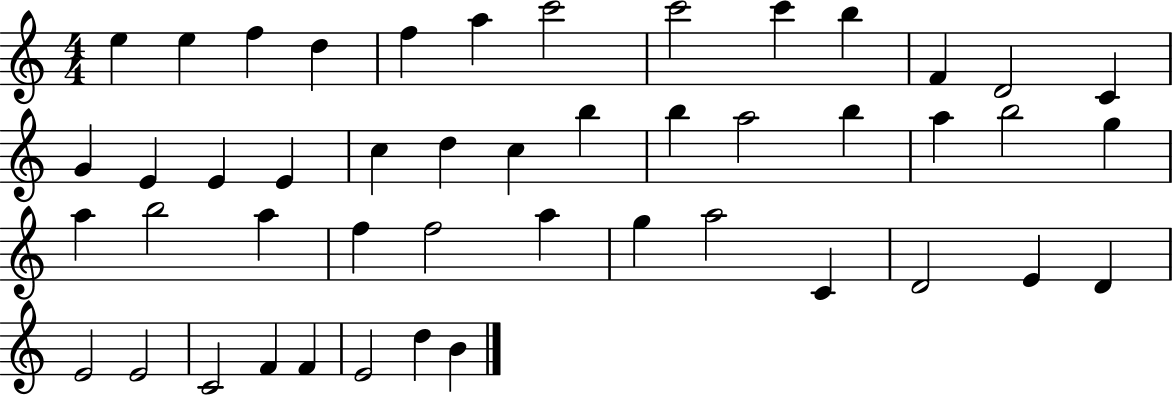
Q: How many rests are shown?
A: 0